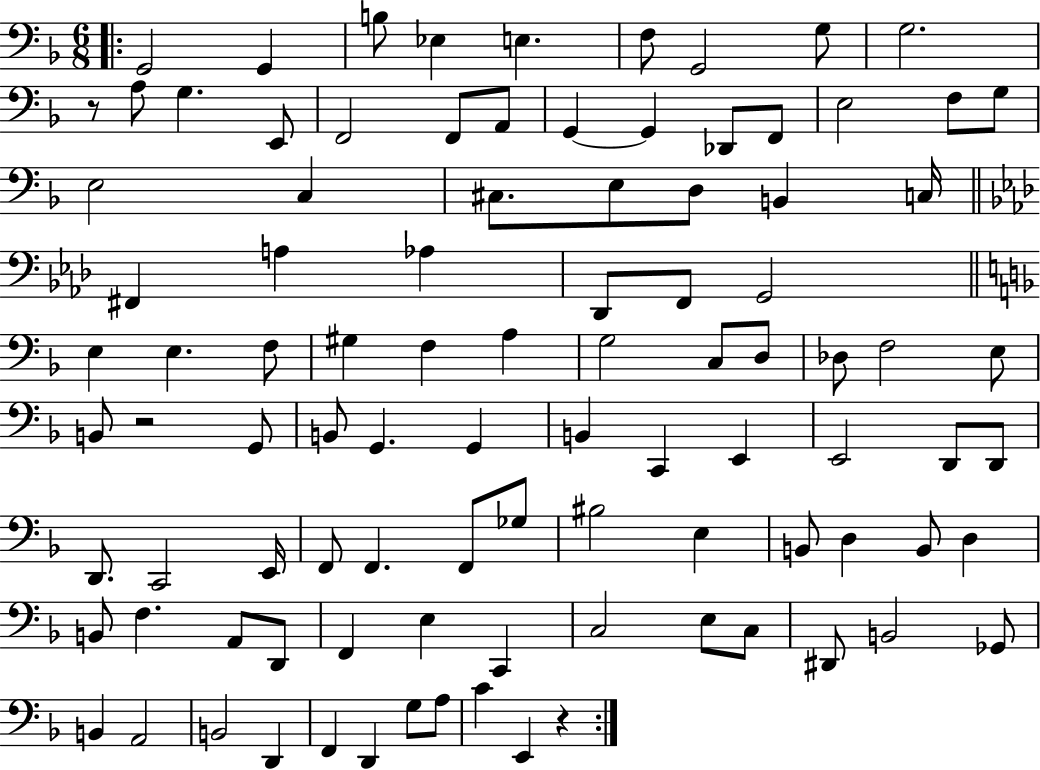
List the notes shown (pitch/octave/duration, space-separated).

G2/h G2/q B3/e Eb3/q E3/q. F3/e G2/h G3/e G3/h. R/e A3/e G3/q. E2/e F2/h F2/e A2/e G2/q G2/q Db2/e F2/e E3/h F3/e G3/e E3/h C3/q C#3/e. E3/e D3/e B2/q C3/s F#2/q A3/q Ab3/q Db2/e F2/e G2/h E3/q E3/q. F3/e G#3/q F3/q A3/q G3/h C3/e D3/e Db3/e F3/h E3/e B2/e R/h G2/e B2/e G2/q. G2/q B2/q C2/q E2/q E2/h D2/e D2/e D2/e. C2/h E2/s F2/e F2/q. F2/e Gb3/e B#3/h E3/q B2/e D3/q B2/e D3/q B2/e F3/q. A2/e D2/e F2/q E3/q C2/q C3/h E3/e C3/e D#2/e B2/h Gb2/e B2/q A2/h B2/h D2/q F2/q D2/q G3/e A3/e C4/q E2/q R/q